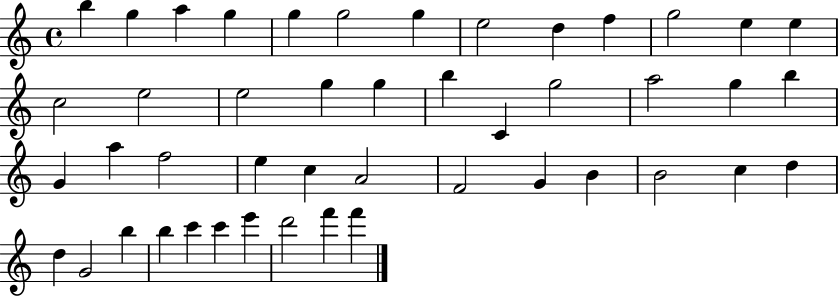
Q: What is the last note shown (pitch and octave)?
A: F6